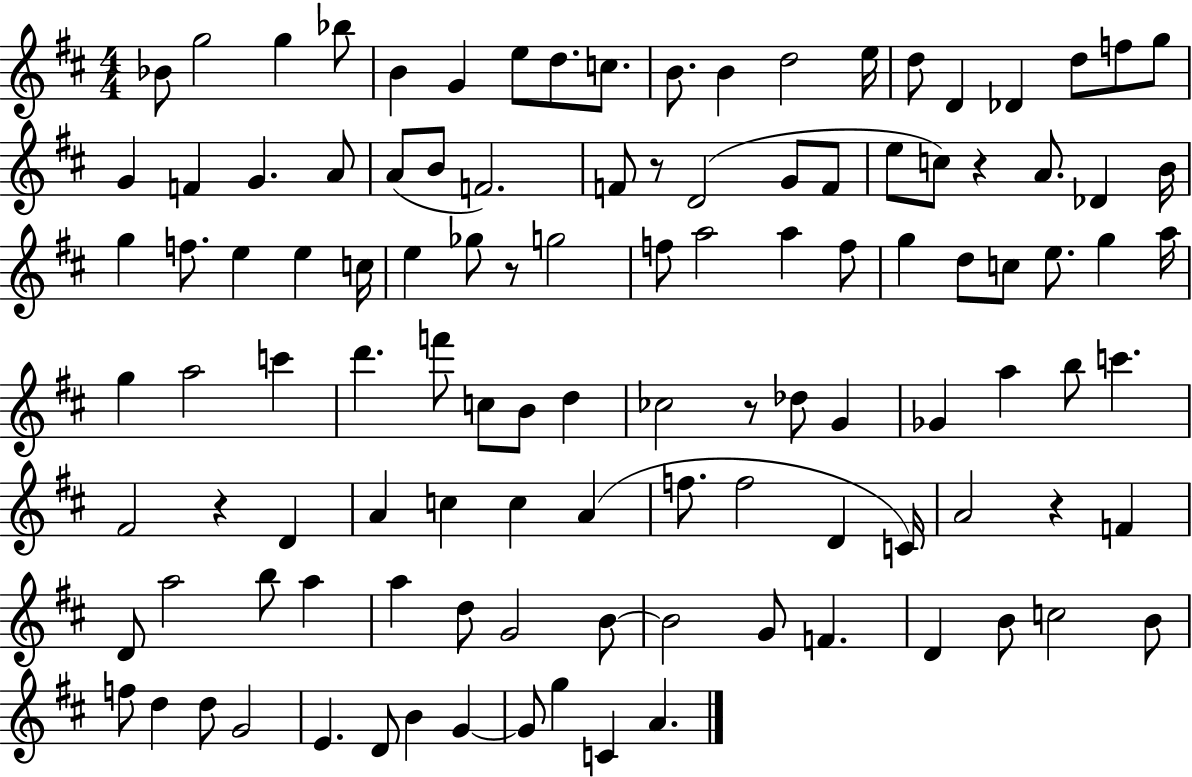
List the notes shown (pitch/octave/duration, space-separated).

Bb4/e G5/h G5/q Bb5/e B4/q G4/q E5/e D5/e. C5/e. B4/e. B4/q D5/h E5/s D5/e D4/q Db4/q D5/e F5/e G5/e G4/q F4/q G4/q. A4/e A4/e B4/e F4/h. F4/e R/e D4/h G4/e F4/e E5/e C5/e R/q A4/e. Db4/q B4/s G5/q F5/e. E5/q E5/q C5/s E5/q Gb5/e R/e G5/h F5/e A5/h A5/q F5/e G5/q D5/e C5/e E5/e. G5/q A5/s G5/q A5/h C6/q D6/q. F6/e C5/e B4/e D5/q Cb5/h R/e Db5/e G4/q Gb4/q A5/q B5/e C6/q. F#4/h R/q D4/q A4/q C5/q C5/q A4/q F5/e. F5/h D4/q C4/s A4/h R/q F4/q D4/e A5/h B5/e A5/q A5/q D5/e G4/h B4/e B4/h G4/e F4/q. D4/q B4/e C5/h B4/e F5/e D5/q D5/e G4/h E4/q. D4/e B4/q G4/q G4/e G5/q C4/q A4/q.